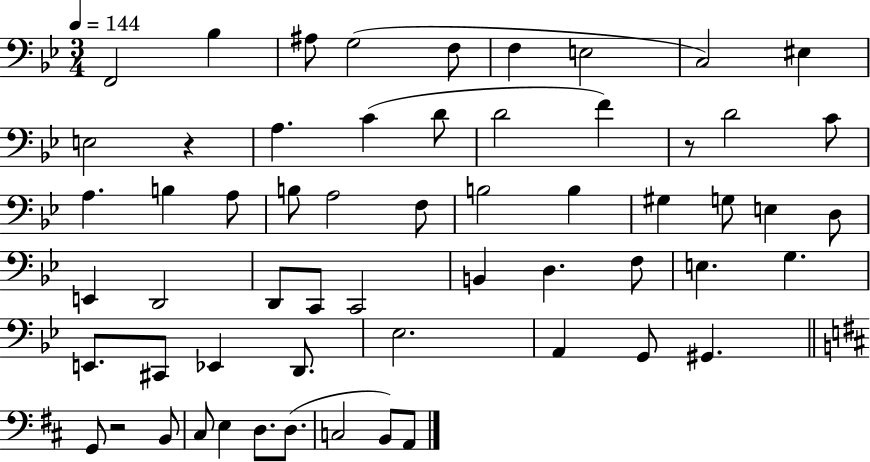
X:1
T:
M:3/4
L:1/8
Q:1/4=144
K:Bb clef=bass
F,,4 B,2 | ^A, (G,4 F, | F,2 =E,4 | C,4) ^E,2 |
=E,4 z2 | A,3 (C2 D | D4 F2) | z D4 C |
A,3 =B,2 A, | =B, A,4 F, | =B,4 =B,2 | ^G,2 =G, =E,2 D, |
=E,,2 D,,4 | D,, C,, C,,4 | =B,,2 D,3 F, | =E,3 G,3 |
=E,,3/2 ^C,, _E,,2 D,,3/2 | E,6 | A,,2 G,, ^G,,3 ||
K:D clef=bass
G,, z4 B,, | C, E,2 D,3/2 (D,3/2 | =C,4 B,,) A,, |]